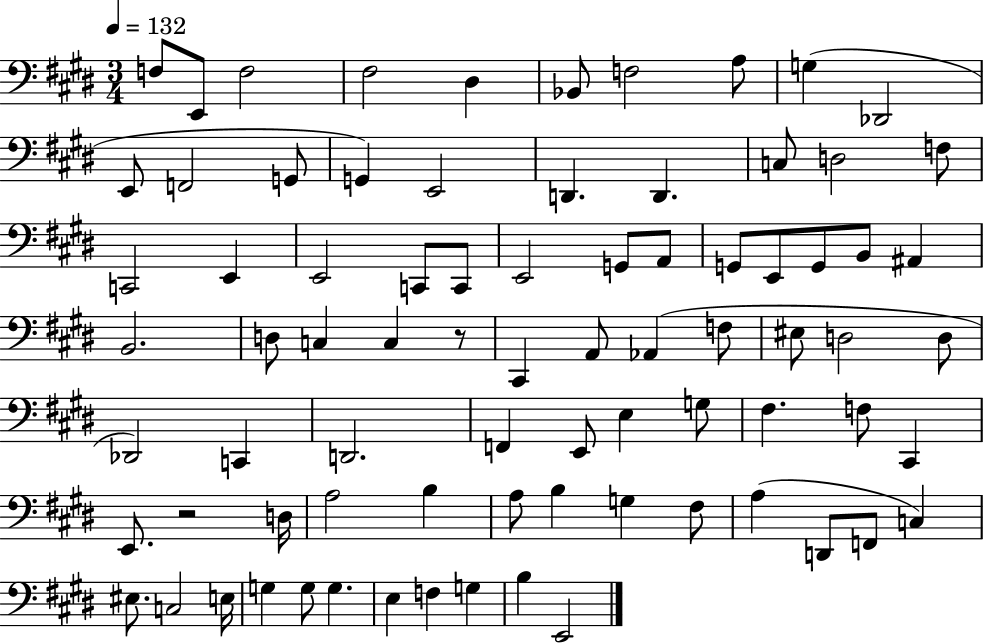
F3/e E2/e F3/h F#3/h D#3/q Bb2/e F3/h A3/e G3/q Db2/h E2/e F2/h G2/e G2/q E2/h D2/q. D2/q. C3/e D3/h F3/e C2/h E2/q E2/h C2/e C2/e E2/h G2/e A2/e G2/e E2/e G2/e B2/e A#2/q B2/h. D3/e C3/q C3/q R/e C#2/q A2/e Ab2/q F3/e E#3/e D3/h D3/e Db2/h C2/q D2/h. F2/q E2/e E3/q G3/e F#3/q. F3/e C#2/q E2/e. R/h D3/s A3/h B3/q A3/e B3/q G3/q F#3/e A3/q D2/e F2/e C3/q E#3/e. C3/h E3/s G3/q G3/e G3/q. E3/q F3/q G3/q B3/q E2/h